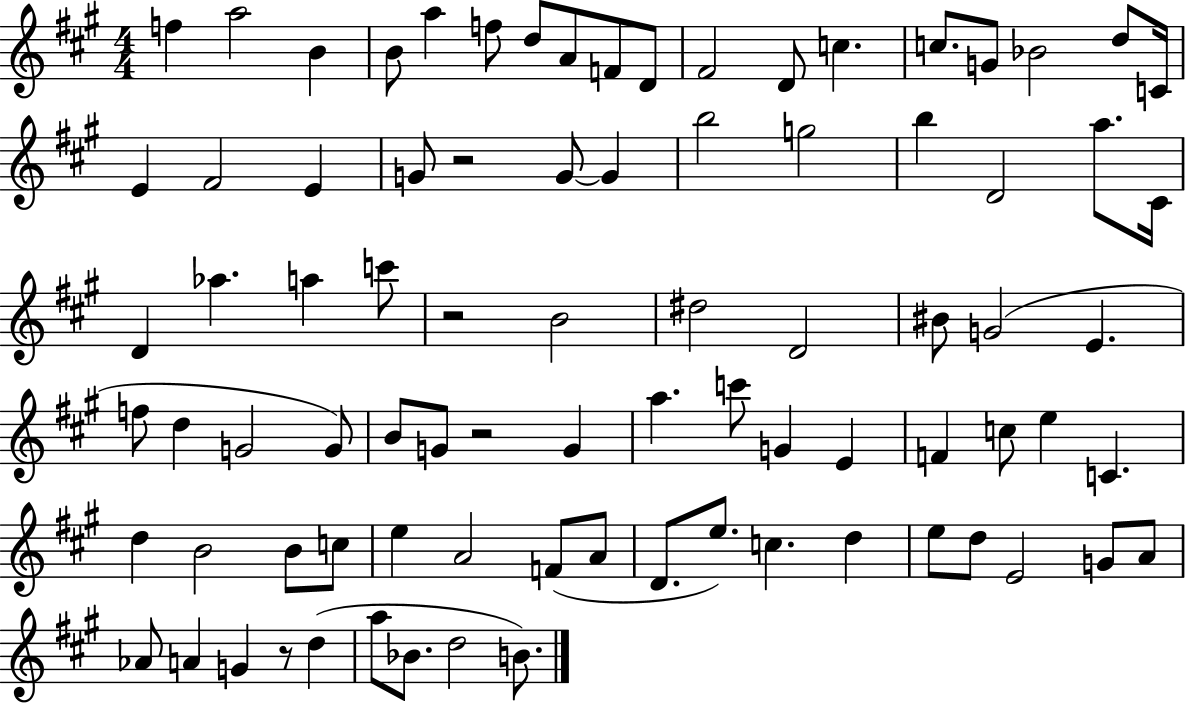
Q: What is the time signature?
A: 4/4